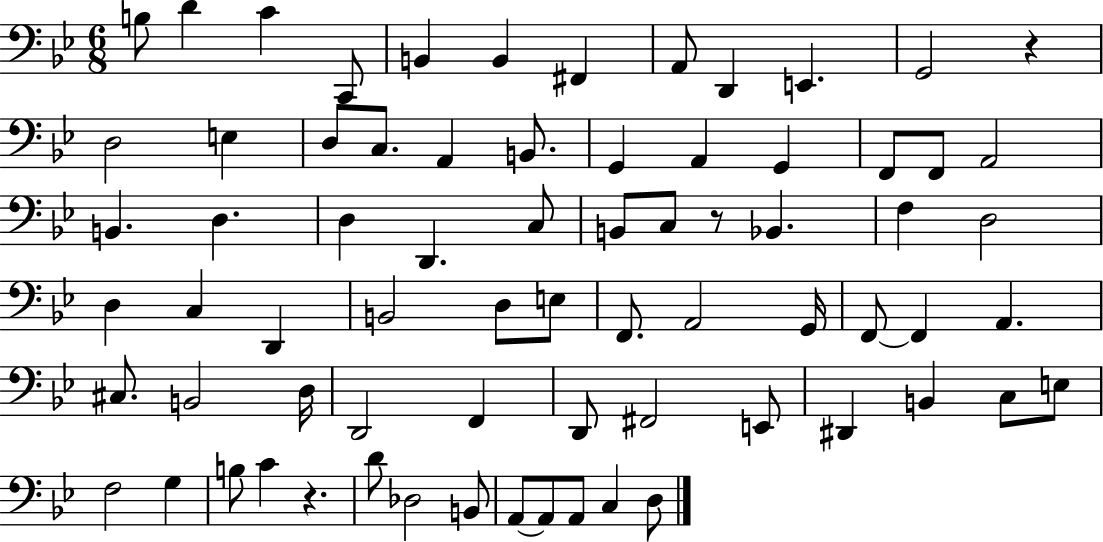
B3/e D4/q C4/q C2/e B2/q B2/q F#2/q A2/e D2/q E2/q. G2/h R/q D3/h E3/q D3/e C3/e. A2/q B2/e. G2/q A2/q G2/q F2/e F2/e A2/h B2/q. D3/q. D3/q D2/q. C3/e B2/e C3/e R/e Bb2/q. F3/q D3/h D3/q C3/q D2/q B2/h D3/e E3/e F2/e. A2/h G2/s F2/e F2/q A2/q. C#3/e. B2/h D3/s D2/h F2/q D2/e F#2/h E2/e D#2/q B2/q C3/e E3/e F3/h G3/q B3/e C4/q R/q. D4/e Db3/h B2/e A2/e A2/e A2/e C3/q D3/e